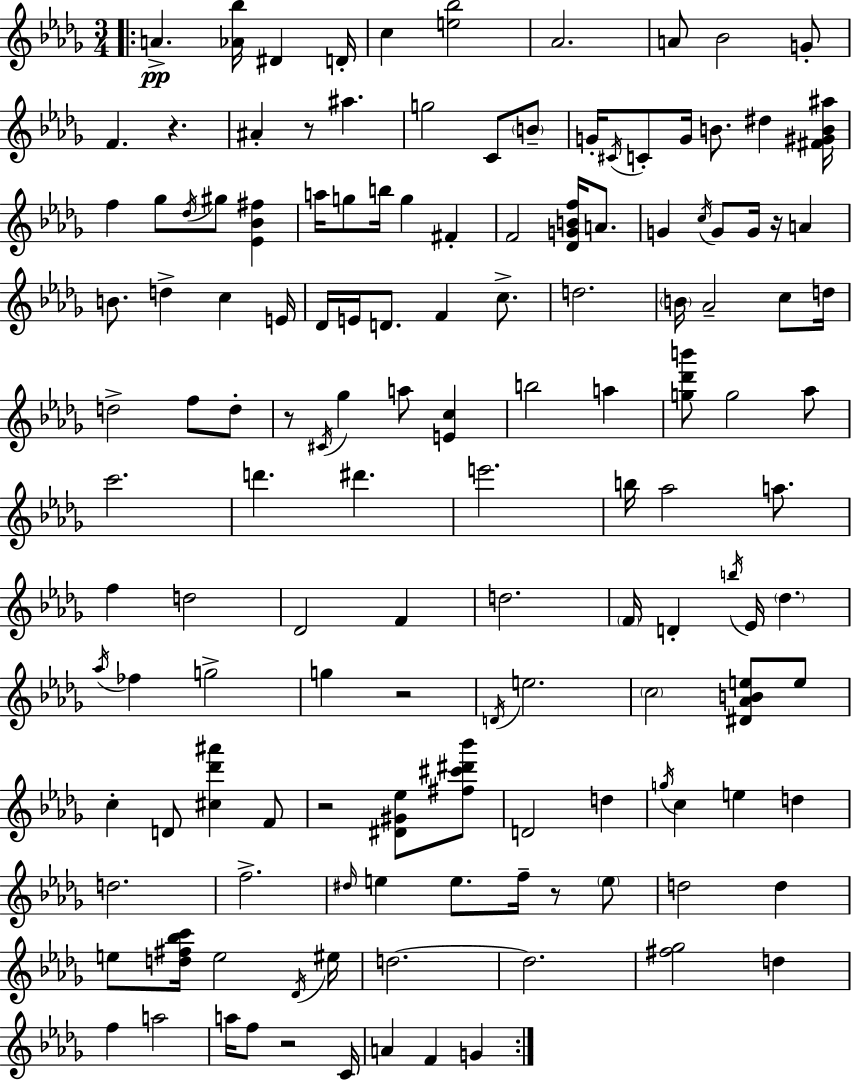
{
  \clef treble
  \numericTimeSignature
  \time 3/4
  \key bes \minor
  \repeat volta 2 { \bar ".|:" a'4.->\pp <aes' bes''>16 dis'4 d'16-. | c''4 <e'' bes''>2 | aes'2. | a'8 bes'2 g'8-. | \break f'4. r4. | ais'4-. r8 ais''4. | g''2 c'8 \parenthesize b'8-- | g'16-. \acciaccatura { cis'16 } c'8-. g'16 b'8. dis''4 <fis' gis' b' ais''>16 | \break f''4 ges''8 \acciaccatura { des''16 } gis''8 <ees' bes' fis''>4 | a''16 g''8 b''16 g''4 fis'4-. | f'2 <des' g' b' f''>16 a'8. | g'4 \acciaccatura { c''16 } g'8 g'16 r16 a'4 | \break b'8. d''4-> c''4 e'16 | des'16 e'16 d'8. f'4 c''8.-> | d''2. | \parenthesize b'16 aes'2-- c''8 d''16 | \break d''2-> f''8 d''8-. | r8 \acciaccatura { cis'16 } ges''4 a''8 <e' c''>4 | b''2 a''4 | <g'' des''' b'''>8 g''2 aes''8 | \break c'''2. | d'''4. dis'''4. | e'''2. | b''16 aes''2 a''8. | \break f''4 d''2 | des'2 f'4 | d''2. | \parenthesize f'16 d'4-. \acciaccatura { b''16 } ees'16 \parenthesize des''4. | \break \acciaccatura { aes''16 } fes''4 g''2-> | g''4 r2 | \acciaccatura { d'16 } e''2. | \parenthesize c''2 <dis' aes' b' e''>8 e''8 | \break c''4-. d'8 <cis'' des''' ais'''>4 f'8 | r2 <dis' gis' ees''>8 <fis'' cis''' dis''' bes'''>8 | d'2 d''4 | \acciaccatura { g''16 } c''4 e''4 d''4 | \break d''2. | f''2.-> | \grace { dis''16 } e''4 e''8. f''16-- r8 \parenthesize e''8 | d''2 d''4 | \break e''8 <d'' fis'' bes'' c'''>16 e''2 \acciaccatura { des'16 } eis''16 | d''2.~ | d''2. | <fis'' ges''>2 d''4 | \break f''4 a''2 | a''16 f''8 r2 c'16 | a'4 f'4 g'4 | }
}